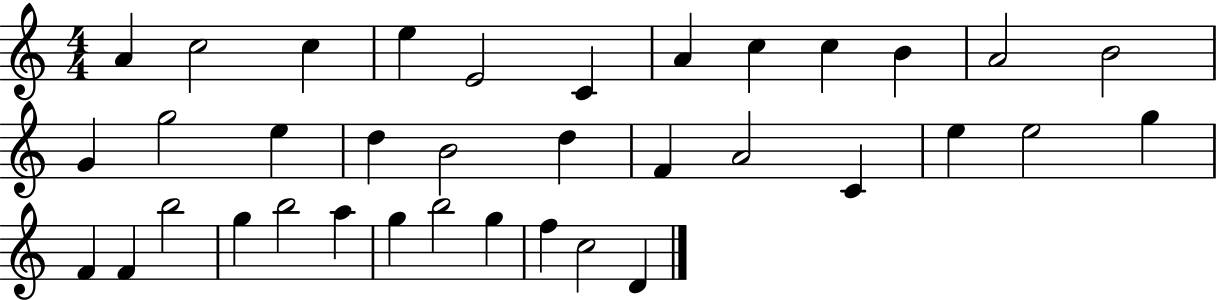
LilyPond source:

{
  \clef treble
  \numericTimeSignature
  \time 4/4
  \key c \major
  a'4 c''2 c''4 | e''4 e'2 c'4 | a'4 c''4 c''4 b'4 | a'2 b'2 | \break g'4 g''2 e''4 | d''4 b'2 d''4 | f'4 a'2 c'4 | e''4 e''2 g''4 | \break f'4 f'4 b''2 | g''4 b''2 a''4 | g''4 b''2 g''4 | f''4 c''2 d'4 | \break \bar "|."
}